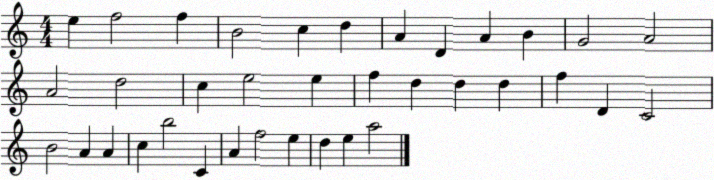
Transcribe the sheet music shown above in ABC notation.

X:1
T:
M:4/4
L:1/8
K:C
e2 f4 f2 | B4 c2 d2 | A2 D2 A2 B2 | G4 A4 |
A4 d4 | c2 e4 e2 | f2 d2 d2 d2 | f2 D2 C4 |
B4 A2 A2 | c2 b4 C2 | A2 f4 e2 | d2 e2 a4 |]